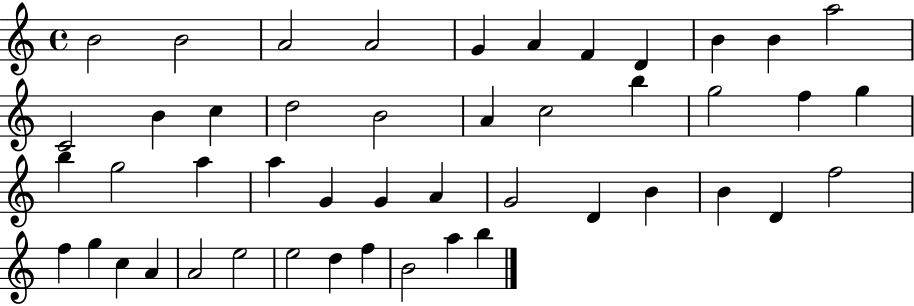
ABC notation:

X:1
T:
M:C
L:1/8
K:C
B4 B4 | A4 A4 | G2 A2 F2 D2 | B2 B2 a4 |
C4 B2 c2 | d4 B4 | A2 c4 b2 | g4 f2 g2 |
b2 g4 a2 | a2 G2 G2 A2 | G4 D2 B2 | B2 D2 f4 |
f2 g2 c2 A2 | A4 e4 | e4 d2 f2 | B4 a2 b2 |]